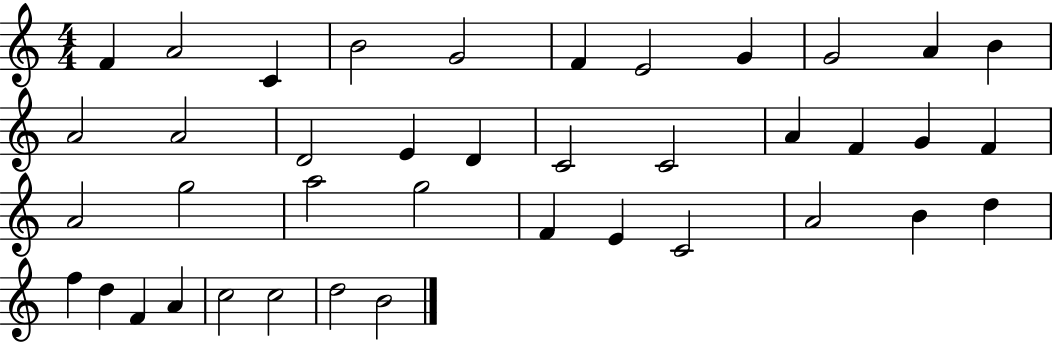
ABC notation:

X:1
T:
M:4/4
L:1/8
K:C
F2 A4 C2 | B4 G4 | F2 E4 G2 | G4 A2 B2 |
A4 A4 | D4 E2 D2 | C4 C4 | A2 F2 G2 F2 |
A4 g4 | a4 g4 | F2 E2 C4 | A4 B2 d2 |
f2 d2 F2 A2 | c4 c4 | d4 B4 |]